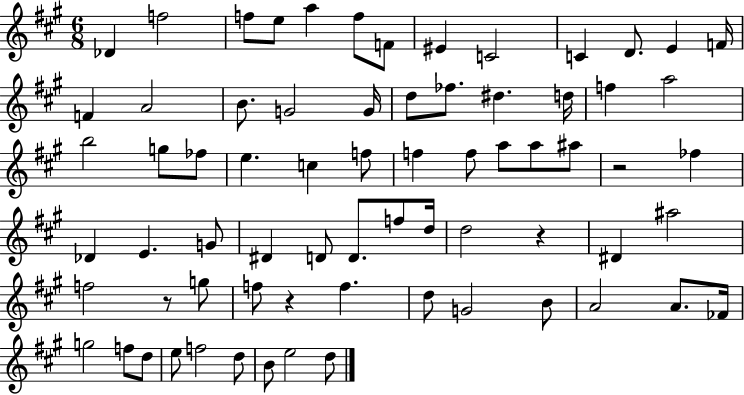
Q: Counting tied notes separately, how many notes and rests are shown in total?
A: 70